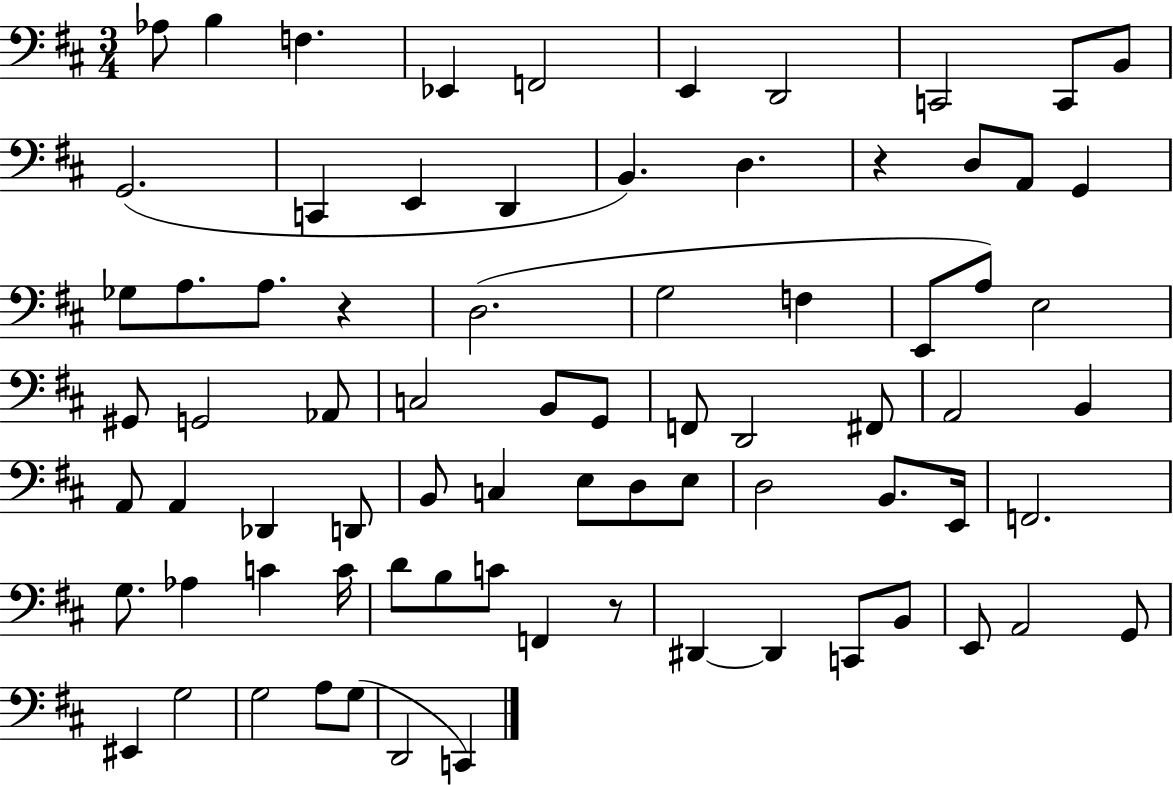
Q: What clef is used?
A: bass